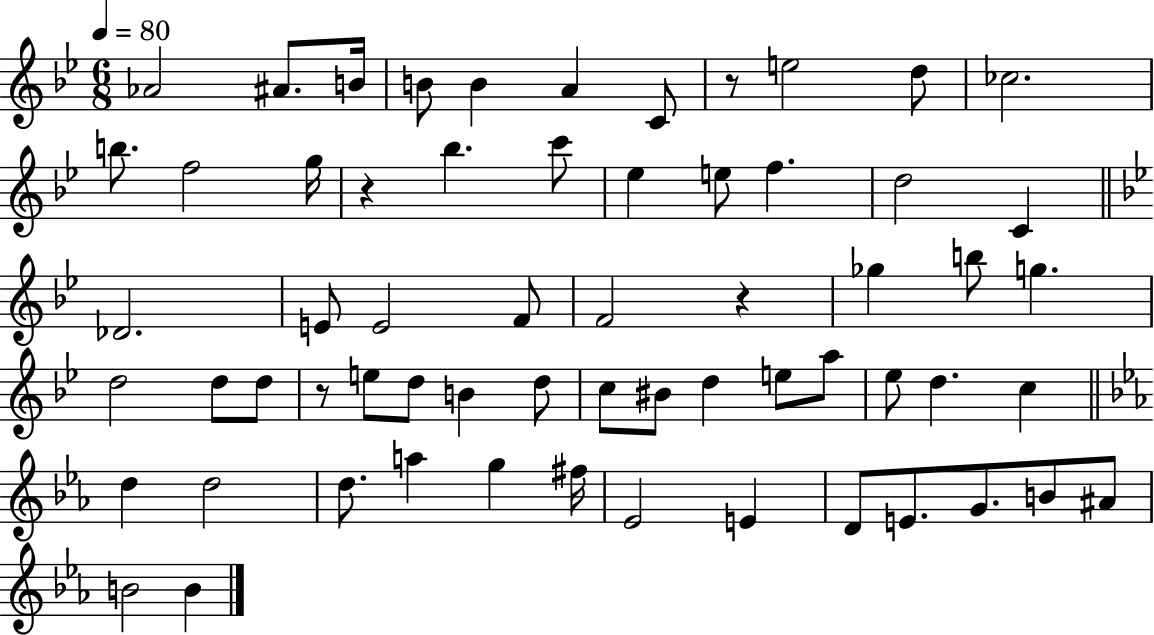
Ab4/h A#4/e. B4/s B4/e B4/q A4/q C4/e R/e E5/h D5/e Cb5/h. B5/e. F5/h G5/s R/q Bb5/q. C6/e Eb5/q E5/e F5/q. D5/h C4/q Db4/h. E4/e E4/h F4/e F4/h R/q Gb5/q B5/e G5/q. D5/h D5/e D5/e R/e E5/e D5/e B4/q D5/e C5/e B#4/e D5/q E5/e A5/e Eb5/e D5/q. C5/q D5/q D5/h D5/e. A5/q G5/q F#5/s Eb4/h E4/q D4/e E4/e. G4/e. B4/e A#4/e B4/h B4/q